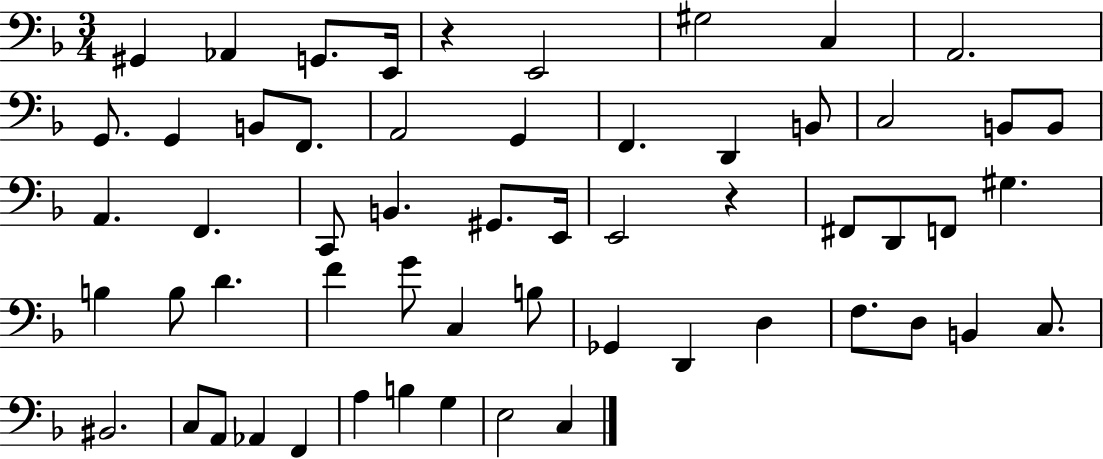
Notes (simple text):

G#2/q Ab2/q G2/e. E2/s R/q E2/h G#3/h C3/q A2/h. G2/e. G2/q B2/e F2/e. A2/h G2/q F2/q. D2/q B2/e C3/h B2/e B2/e A2/q. F2/q. C2/e B2/q. G#2/e. E2/s E2/h R/q F#2/e D2/e F2/e G#3/q. B3/q B3/e D4/q. F4/q G4/e C3/q B3/e Gb2/q D2/q D3/q F3/e. D3/e B2/q C3/e. B#2/h. C3/e A2/e Ab2/q F2/q A3/q B3/q G3/q E3/h C3/q